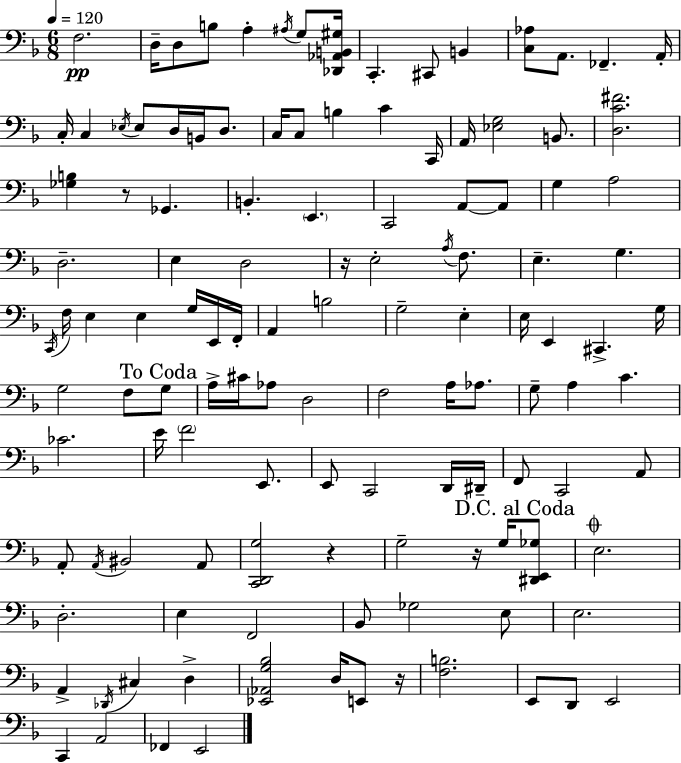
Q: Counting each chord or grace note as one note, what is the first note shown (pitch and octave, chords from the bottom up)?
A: F3